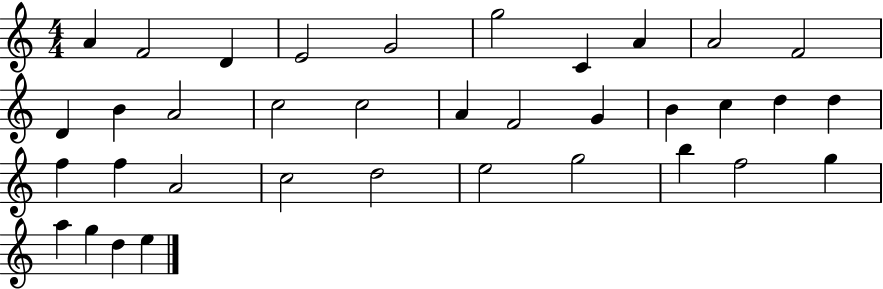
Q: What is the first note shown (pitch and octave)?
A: A4